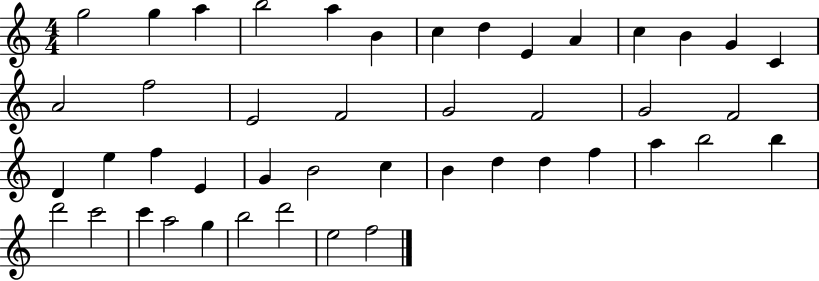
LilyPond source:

{
  \clef treble
  \numericTimeSignature
  \time 4/4
  \key c \major
  g''2 g''4 a''4 | b''2 a''4 b'4 | c''4 d''4 e'4 a'4 | c''4 b'4 g'4 c'4 | \break a'2 f''2 | e'2 f'2 | g'2 f'2 | g'2 f'2 | \break d'4 e''4 f''4 e'4 | g'4 b'2 c''4 | b'4 d''4 d''4 f''4 | a''4 b''2 b''4 | \break d'''2 c'''2 | c'''4 a''2 g''4 | b''2 d'''2 | e''2 f''2 | \break \bar "|."
}